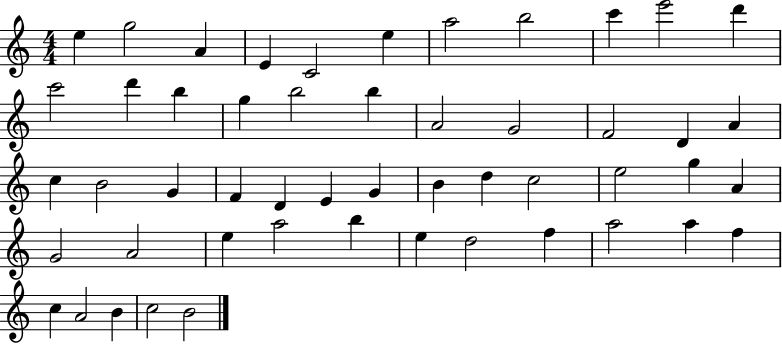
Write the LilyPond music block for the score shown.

{
  \clef treble
  \numericTimeSignature
  \time 4/4
  \key c \major
  e''4 g''2 a'4 | e'4 c'2 e''4 | a''2 b''2 | c'''4 e'''2 d'''4 | \break c'''2 d'''4 b''4 | g''4 b''2 b''4 | a'2 g'2 | f'2 d'4 a'4 | \break c''4 b'2 g'4 | f'4 d'4 e'4 g'4 | b'4 d''4 c''2 | e''2 g''4 a'4 | \break g'2 a'2 | e''4 a''2 b''4 | e''4 d''2 f''4 | a''2 a''4 f''4 | \break c''4 a'2 b'4 | c''2 b'2 | \bar "|."
}